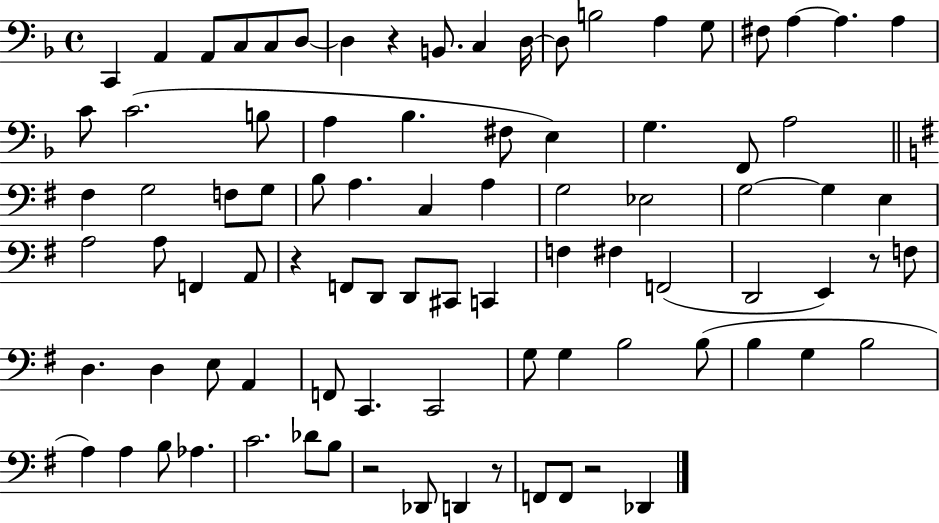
C2/q A2/q A2/e C3/e C3/e D3/e D3/q R/q B2/e. C3/q D3/s D3/e B3/h A3/q G3/e F#3/e A3/q A3/q. A3/q C4/e C4/h. B3/e A3/q Bb3/q. F#3/e E3/q G3/q. F2/e A3/h F#3/q G3/h F3/e G3/e B3/e A3/q. C3/q A3/q G3/h Eb3/h G3/h G3/q E3/q A3/h A3/e F2/q A2/e R/q F2/e D2/e D2/e C#2/e C2/q F3/q F#3/q F2/h D2/h E2/q R/e F3/e D3/q. D3/q E3/e A2/q F2/e C2/q. C2/h G3/e G3/q B3/h B3/e B3/q G3/q B3/h A3/q A3/q B3/e Ab3/q. C4/h. Db4/e B3/e R/h Db2/e D2/q R/e F2/e F2/e R/h Db2/q